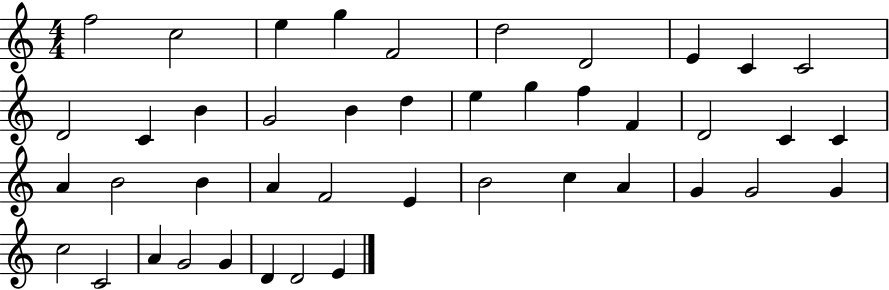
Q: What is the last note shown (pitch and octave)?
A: E4